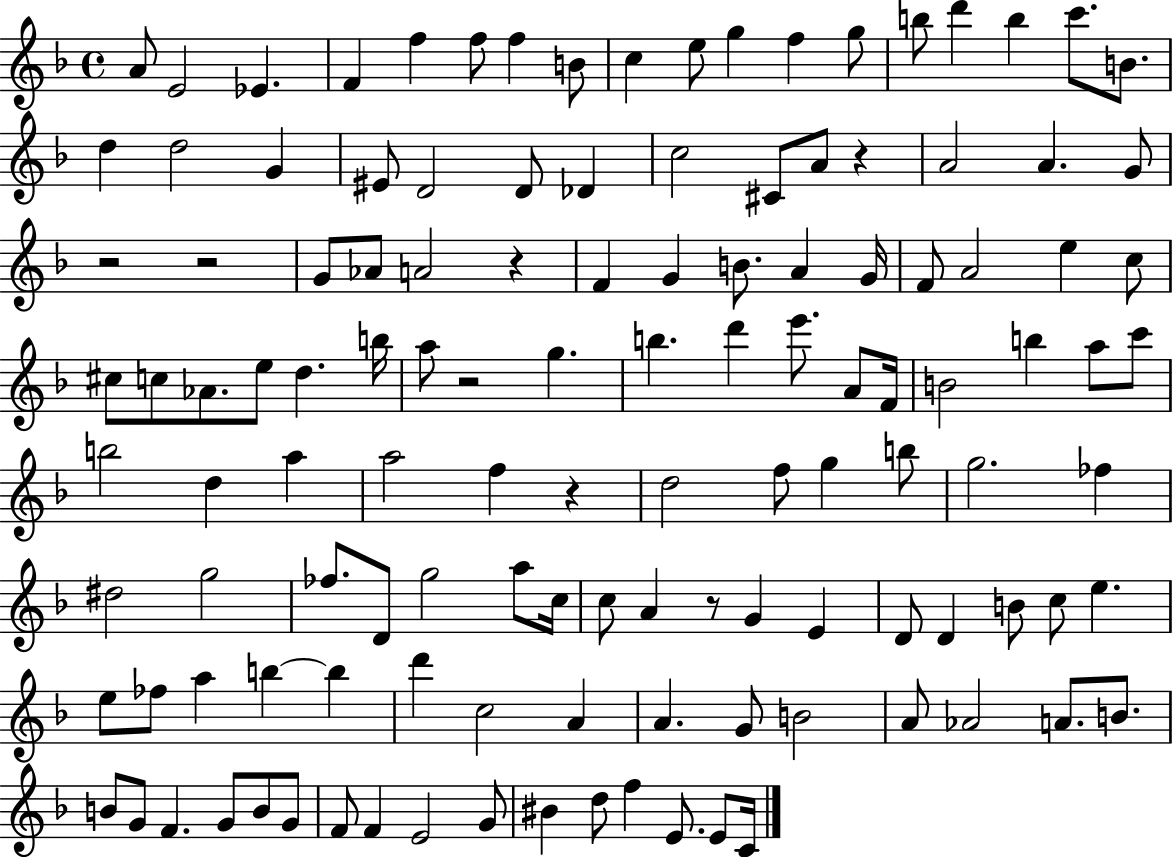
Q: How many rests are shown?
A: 7